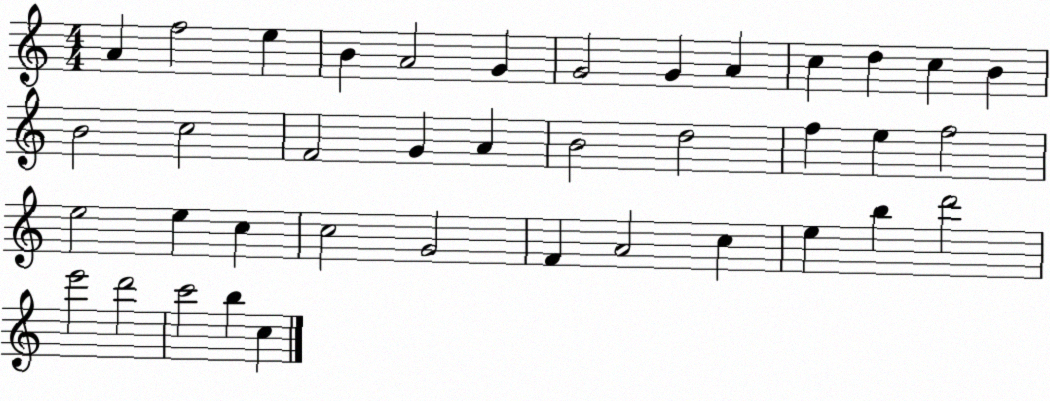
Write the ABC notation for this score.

X:1
T:
M:4/4
L:1/8
K:C
A2 f4 e2 | B2 A4 G2 | G4 G2 A2 | c2 d2 c2 B2 |
B4 c4 | F4 G2 A2 | B4 d4 | f2 e2 f4 |
e4 e2 c2 | c4 G4 | F2 A4 c2 | e2 b2 d'4 |
e'4 d'4 | c'4 b2 c2 |]